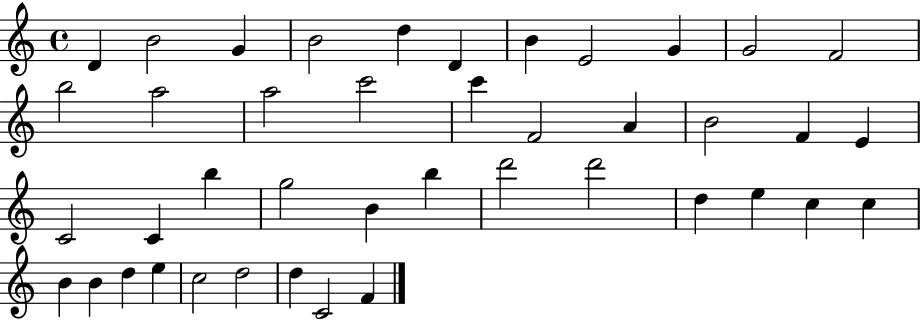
{
  \clef treble
  \time 4/4
  \defaultTimeSignature
  \key c \major
  d'4 b'2 g'4 | b'2 d''4 d'4 | b'4 e'2 g'4 | g'2 f'2 | \break b''2 a''2 | a''2 c'''2 | c'''4 f'2 a'4 | b'2 f'4 e'4 | \break c'2 c'4 b''4 | g''2 b'4 b''4 | d'''2 d'''2 | d''4 e''4 c''4 c''4 | \break b'4 b'4 d''4 e''4 | c''2 d''2 | d''4 c'2 f'4 | \bar "|."
}